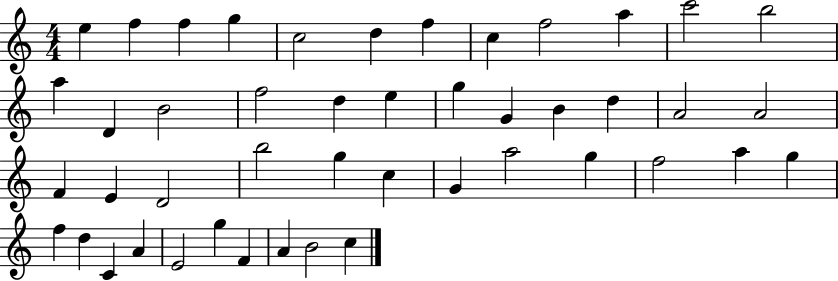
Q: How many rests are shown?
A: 0